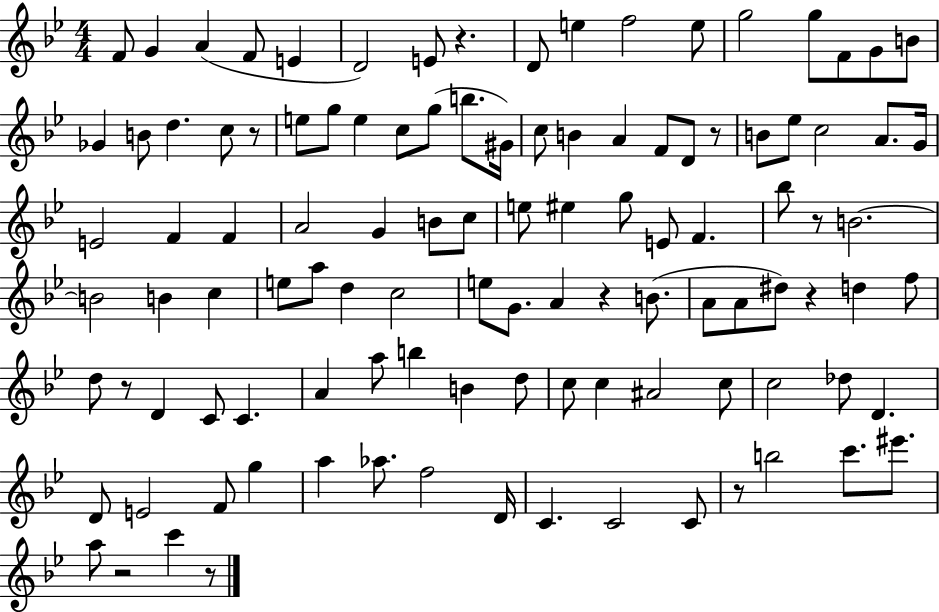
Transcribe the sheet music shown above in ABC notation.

X:1
T:
M:4/4
L:1/8
K:Bb
F G2 (A2 F =E2 | D4) =E z3 | D =e2 f4 =e | g4 g F G =B |
_G2 =B d3 c z | =e g =e2 c (g =b3/2 ^G/2) | c =B2 A2 F D z | =B e c4 A3/2 G/2 |
=E4 F2 F2 | A4 G2 =B c | =e ^e2 g =E F3 | b z =B6- |
=B4 =B2 c2 | =e a d2 c4 | =e G3/2 A2 z2 (=B3/2 | A A ^d) z2 =d2 f |
d z D2 C C3 | A2 a =b2 =B2 d | c c2 ^A4 c | c4 _d =D3 |
D =E4 F g2 | a2 _a3/2 f4 D/2 | C3 C4 C | z =b4 c'3/2 ^e'3/2 |
a z4 c'2 z |]